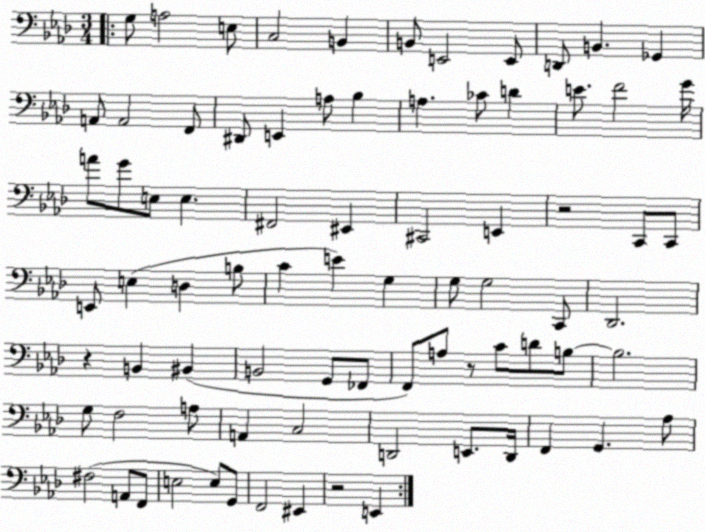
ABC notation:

X:1
T:
M:3/4
L:1/8
K:Ab clef=bass
|: G, =A,4 =E, | C,4 =B,,2 | =B,, =E,,4 =E,, | =D,, =B,,3 _G,,2 |
=A,, =A,,4 F,, | ^D,, =E,,2 =A, B,2 | =A,3 _C =D2 | =E3/2 F4 G/2 |
=A G =E, =E,3 | ^F,,4 ^E,,2 | ^C,,4 =E,,2 | z4 C,, C,, |
=E,, (=E,2 =D,2 =B, | C2 =E2) G,2 | G, G,4 C,, | D,,6 |
z2 =B,,2 (^B,,2 | =B,,4 G,, _F,, | F,,) =A, z C =D =B,- | =B,6 |
G, F,4 =A, | =A,,2 C,4 | =D,,4 =E,,3/2 =D,,/2 | F,,2 G,,3 A, |
(^F,4 =A,, =F,, | =E,4 =E,) G,, | F,,4 ^E,,2 | z4 =E,,2 :|